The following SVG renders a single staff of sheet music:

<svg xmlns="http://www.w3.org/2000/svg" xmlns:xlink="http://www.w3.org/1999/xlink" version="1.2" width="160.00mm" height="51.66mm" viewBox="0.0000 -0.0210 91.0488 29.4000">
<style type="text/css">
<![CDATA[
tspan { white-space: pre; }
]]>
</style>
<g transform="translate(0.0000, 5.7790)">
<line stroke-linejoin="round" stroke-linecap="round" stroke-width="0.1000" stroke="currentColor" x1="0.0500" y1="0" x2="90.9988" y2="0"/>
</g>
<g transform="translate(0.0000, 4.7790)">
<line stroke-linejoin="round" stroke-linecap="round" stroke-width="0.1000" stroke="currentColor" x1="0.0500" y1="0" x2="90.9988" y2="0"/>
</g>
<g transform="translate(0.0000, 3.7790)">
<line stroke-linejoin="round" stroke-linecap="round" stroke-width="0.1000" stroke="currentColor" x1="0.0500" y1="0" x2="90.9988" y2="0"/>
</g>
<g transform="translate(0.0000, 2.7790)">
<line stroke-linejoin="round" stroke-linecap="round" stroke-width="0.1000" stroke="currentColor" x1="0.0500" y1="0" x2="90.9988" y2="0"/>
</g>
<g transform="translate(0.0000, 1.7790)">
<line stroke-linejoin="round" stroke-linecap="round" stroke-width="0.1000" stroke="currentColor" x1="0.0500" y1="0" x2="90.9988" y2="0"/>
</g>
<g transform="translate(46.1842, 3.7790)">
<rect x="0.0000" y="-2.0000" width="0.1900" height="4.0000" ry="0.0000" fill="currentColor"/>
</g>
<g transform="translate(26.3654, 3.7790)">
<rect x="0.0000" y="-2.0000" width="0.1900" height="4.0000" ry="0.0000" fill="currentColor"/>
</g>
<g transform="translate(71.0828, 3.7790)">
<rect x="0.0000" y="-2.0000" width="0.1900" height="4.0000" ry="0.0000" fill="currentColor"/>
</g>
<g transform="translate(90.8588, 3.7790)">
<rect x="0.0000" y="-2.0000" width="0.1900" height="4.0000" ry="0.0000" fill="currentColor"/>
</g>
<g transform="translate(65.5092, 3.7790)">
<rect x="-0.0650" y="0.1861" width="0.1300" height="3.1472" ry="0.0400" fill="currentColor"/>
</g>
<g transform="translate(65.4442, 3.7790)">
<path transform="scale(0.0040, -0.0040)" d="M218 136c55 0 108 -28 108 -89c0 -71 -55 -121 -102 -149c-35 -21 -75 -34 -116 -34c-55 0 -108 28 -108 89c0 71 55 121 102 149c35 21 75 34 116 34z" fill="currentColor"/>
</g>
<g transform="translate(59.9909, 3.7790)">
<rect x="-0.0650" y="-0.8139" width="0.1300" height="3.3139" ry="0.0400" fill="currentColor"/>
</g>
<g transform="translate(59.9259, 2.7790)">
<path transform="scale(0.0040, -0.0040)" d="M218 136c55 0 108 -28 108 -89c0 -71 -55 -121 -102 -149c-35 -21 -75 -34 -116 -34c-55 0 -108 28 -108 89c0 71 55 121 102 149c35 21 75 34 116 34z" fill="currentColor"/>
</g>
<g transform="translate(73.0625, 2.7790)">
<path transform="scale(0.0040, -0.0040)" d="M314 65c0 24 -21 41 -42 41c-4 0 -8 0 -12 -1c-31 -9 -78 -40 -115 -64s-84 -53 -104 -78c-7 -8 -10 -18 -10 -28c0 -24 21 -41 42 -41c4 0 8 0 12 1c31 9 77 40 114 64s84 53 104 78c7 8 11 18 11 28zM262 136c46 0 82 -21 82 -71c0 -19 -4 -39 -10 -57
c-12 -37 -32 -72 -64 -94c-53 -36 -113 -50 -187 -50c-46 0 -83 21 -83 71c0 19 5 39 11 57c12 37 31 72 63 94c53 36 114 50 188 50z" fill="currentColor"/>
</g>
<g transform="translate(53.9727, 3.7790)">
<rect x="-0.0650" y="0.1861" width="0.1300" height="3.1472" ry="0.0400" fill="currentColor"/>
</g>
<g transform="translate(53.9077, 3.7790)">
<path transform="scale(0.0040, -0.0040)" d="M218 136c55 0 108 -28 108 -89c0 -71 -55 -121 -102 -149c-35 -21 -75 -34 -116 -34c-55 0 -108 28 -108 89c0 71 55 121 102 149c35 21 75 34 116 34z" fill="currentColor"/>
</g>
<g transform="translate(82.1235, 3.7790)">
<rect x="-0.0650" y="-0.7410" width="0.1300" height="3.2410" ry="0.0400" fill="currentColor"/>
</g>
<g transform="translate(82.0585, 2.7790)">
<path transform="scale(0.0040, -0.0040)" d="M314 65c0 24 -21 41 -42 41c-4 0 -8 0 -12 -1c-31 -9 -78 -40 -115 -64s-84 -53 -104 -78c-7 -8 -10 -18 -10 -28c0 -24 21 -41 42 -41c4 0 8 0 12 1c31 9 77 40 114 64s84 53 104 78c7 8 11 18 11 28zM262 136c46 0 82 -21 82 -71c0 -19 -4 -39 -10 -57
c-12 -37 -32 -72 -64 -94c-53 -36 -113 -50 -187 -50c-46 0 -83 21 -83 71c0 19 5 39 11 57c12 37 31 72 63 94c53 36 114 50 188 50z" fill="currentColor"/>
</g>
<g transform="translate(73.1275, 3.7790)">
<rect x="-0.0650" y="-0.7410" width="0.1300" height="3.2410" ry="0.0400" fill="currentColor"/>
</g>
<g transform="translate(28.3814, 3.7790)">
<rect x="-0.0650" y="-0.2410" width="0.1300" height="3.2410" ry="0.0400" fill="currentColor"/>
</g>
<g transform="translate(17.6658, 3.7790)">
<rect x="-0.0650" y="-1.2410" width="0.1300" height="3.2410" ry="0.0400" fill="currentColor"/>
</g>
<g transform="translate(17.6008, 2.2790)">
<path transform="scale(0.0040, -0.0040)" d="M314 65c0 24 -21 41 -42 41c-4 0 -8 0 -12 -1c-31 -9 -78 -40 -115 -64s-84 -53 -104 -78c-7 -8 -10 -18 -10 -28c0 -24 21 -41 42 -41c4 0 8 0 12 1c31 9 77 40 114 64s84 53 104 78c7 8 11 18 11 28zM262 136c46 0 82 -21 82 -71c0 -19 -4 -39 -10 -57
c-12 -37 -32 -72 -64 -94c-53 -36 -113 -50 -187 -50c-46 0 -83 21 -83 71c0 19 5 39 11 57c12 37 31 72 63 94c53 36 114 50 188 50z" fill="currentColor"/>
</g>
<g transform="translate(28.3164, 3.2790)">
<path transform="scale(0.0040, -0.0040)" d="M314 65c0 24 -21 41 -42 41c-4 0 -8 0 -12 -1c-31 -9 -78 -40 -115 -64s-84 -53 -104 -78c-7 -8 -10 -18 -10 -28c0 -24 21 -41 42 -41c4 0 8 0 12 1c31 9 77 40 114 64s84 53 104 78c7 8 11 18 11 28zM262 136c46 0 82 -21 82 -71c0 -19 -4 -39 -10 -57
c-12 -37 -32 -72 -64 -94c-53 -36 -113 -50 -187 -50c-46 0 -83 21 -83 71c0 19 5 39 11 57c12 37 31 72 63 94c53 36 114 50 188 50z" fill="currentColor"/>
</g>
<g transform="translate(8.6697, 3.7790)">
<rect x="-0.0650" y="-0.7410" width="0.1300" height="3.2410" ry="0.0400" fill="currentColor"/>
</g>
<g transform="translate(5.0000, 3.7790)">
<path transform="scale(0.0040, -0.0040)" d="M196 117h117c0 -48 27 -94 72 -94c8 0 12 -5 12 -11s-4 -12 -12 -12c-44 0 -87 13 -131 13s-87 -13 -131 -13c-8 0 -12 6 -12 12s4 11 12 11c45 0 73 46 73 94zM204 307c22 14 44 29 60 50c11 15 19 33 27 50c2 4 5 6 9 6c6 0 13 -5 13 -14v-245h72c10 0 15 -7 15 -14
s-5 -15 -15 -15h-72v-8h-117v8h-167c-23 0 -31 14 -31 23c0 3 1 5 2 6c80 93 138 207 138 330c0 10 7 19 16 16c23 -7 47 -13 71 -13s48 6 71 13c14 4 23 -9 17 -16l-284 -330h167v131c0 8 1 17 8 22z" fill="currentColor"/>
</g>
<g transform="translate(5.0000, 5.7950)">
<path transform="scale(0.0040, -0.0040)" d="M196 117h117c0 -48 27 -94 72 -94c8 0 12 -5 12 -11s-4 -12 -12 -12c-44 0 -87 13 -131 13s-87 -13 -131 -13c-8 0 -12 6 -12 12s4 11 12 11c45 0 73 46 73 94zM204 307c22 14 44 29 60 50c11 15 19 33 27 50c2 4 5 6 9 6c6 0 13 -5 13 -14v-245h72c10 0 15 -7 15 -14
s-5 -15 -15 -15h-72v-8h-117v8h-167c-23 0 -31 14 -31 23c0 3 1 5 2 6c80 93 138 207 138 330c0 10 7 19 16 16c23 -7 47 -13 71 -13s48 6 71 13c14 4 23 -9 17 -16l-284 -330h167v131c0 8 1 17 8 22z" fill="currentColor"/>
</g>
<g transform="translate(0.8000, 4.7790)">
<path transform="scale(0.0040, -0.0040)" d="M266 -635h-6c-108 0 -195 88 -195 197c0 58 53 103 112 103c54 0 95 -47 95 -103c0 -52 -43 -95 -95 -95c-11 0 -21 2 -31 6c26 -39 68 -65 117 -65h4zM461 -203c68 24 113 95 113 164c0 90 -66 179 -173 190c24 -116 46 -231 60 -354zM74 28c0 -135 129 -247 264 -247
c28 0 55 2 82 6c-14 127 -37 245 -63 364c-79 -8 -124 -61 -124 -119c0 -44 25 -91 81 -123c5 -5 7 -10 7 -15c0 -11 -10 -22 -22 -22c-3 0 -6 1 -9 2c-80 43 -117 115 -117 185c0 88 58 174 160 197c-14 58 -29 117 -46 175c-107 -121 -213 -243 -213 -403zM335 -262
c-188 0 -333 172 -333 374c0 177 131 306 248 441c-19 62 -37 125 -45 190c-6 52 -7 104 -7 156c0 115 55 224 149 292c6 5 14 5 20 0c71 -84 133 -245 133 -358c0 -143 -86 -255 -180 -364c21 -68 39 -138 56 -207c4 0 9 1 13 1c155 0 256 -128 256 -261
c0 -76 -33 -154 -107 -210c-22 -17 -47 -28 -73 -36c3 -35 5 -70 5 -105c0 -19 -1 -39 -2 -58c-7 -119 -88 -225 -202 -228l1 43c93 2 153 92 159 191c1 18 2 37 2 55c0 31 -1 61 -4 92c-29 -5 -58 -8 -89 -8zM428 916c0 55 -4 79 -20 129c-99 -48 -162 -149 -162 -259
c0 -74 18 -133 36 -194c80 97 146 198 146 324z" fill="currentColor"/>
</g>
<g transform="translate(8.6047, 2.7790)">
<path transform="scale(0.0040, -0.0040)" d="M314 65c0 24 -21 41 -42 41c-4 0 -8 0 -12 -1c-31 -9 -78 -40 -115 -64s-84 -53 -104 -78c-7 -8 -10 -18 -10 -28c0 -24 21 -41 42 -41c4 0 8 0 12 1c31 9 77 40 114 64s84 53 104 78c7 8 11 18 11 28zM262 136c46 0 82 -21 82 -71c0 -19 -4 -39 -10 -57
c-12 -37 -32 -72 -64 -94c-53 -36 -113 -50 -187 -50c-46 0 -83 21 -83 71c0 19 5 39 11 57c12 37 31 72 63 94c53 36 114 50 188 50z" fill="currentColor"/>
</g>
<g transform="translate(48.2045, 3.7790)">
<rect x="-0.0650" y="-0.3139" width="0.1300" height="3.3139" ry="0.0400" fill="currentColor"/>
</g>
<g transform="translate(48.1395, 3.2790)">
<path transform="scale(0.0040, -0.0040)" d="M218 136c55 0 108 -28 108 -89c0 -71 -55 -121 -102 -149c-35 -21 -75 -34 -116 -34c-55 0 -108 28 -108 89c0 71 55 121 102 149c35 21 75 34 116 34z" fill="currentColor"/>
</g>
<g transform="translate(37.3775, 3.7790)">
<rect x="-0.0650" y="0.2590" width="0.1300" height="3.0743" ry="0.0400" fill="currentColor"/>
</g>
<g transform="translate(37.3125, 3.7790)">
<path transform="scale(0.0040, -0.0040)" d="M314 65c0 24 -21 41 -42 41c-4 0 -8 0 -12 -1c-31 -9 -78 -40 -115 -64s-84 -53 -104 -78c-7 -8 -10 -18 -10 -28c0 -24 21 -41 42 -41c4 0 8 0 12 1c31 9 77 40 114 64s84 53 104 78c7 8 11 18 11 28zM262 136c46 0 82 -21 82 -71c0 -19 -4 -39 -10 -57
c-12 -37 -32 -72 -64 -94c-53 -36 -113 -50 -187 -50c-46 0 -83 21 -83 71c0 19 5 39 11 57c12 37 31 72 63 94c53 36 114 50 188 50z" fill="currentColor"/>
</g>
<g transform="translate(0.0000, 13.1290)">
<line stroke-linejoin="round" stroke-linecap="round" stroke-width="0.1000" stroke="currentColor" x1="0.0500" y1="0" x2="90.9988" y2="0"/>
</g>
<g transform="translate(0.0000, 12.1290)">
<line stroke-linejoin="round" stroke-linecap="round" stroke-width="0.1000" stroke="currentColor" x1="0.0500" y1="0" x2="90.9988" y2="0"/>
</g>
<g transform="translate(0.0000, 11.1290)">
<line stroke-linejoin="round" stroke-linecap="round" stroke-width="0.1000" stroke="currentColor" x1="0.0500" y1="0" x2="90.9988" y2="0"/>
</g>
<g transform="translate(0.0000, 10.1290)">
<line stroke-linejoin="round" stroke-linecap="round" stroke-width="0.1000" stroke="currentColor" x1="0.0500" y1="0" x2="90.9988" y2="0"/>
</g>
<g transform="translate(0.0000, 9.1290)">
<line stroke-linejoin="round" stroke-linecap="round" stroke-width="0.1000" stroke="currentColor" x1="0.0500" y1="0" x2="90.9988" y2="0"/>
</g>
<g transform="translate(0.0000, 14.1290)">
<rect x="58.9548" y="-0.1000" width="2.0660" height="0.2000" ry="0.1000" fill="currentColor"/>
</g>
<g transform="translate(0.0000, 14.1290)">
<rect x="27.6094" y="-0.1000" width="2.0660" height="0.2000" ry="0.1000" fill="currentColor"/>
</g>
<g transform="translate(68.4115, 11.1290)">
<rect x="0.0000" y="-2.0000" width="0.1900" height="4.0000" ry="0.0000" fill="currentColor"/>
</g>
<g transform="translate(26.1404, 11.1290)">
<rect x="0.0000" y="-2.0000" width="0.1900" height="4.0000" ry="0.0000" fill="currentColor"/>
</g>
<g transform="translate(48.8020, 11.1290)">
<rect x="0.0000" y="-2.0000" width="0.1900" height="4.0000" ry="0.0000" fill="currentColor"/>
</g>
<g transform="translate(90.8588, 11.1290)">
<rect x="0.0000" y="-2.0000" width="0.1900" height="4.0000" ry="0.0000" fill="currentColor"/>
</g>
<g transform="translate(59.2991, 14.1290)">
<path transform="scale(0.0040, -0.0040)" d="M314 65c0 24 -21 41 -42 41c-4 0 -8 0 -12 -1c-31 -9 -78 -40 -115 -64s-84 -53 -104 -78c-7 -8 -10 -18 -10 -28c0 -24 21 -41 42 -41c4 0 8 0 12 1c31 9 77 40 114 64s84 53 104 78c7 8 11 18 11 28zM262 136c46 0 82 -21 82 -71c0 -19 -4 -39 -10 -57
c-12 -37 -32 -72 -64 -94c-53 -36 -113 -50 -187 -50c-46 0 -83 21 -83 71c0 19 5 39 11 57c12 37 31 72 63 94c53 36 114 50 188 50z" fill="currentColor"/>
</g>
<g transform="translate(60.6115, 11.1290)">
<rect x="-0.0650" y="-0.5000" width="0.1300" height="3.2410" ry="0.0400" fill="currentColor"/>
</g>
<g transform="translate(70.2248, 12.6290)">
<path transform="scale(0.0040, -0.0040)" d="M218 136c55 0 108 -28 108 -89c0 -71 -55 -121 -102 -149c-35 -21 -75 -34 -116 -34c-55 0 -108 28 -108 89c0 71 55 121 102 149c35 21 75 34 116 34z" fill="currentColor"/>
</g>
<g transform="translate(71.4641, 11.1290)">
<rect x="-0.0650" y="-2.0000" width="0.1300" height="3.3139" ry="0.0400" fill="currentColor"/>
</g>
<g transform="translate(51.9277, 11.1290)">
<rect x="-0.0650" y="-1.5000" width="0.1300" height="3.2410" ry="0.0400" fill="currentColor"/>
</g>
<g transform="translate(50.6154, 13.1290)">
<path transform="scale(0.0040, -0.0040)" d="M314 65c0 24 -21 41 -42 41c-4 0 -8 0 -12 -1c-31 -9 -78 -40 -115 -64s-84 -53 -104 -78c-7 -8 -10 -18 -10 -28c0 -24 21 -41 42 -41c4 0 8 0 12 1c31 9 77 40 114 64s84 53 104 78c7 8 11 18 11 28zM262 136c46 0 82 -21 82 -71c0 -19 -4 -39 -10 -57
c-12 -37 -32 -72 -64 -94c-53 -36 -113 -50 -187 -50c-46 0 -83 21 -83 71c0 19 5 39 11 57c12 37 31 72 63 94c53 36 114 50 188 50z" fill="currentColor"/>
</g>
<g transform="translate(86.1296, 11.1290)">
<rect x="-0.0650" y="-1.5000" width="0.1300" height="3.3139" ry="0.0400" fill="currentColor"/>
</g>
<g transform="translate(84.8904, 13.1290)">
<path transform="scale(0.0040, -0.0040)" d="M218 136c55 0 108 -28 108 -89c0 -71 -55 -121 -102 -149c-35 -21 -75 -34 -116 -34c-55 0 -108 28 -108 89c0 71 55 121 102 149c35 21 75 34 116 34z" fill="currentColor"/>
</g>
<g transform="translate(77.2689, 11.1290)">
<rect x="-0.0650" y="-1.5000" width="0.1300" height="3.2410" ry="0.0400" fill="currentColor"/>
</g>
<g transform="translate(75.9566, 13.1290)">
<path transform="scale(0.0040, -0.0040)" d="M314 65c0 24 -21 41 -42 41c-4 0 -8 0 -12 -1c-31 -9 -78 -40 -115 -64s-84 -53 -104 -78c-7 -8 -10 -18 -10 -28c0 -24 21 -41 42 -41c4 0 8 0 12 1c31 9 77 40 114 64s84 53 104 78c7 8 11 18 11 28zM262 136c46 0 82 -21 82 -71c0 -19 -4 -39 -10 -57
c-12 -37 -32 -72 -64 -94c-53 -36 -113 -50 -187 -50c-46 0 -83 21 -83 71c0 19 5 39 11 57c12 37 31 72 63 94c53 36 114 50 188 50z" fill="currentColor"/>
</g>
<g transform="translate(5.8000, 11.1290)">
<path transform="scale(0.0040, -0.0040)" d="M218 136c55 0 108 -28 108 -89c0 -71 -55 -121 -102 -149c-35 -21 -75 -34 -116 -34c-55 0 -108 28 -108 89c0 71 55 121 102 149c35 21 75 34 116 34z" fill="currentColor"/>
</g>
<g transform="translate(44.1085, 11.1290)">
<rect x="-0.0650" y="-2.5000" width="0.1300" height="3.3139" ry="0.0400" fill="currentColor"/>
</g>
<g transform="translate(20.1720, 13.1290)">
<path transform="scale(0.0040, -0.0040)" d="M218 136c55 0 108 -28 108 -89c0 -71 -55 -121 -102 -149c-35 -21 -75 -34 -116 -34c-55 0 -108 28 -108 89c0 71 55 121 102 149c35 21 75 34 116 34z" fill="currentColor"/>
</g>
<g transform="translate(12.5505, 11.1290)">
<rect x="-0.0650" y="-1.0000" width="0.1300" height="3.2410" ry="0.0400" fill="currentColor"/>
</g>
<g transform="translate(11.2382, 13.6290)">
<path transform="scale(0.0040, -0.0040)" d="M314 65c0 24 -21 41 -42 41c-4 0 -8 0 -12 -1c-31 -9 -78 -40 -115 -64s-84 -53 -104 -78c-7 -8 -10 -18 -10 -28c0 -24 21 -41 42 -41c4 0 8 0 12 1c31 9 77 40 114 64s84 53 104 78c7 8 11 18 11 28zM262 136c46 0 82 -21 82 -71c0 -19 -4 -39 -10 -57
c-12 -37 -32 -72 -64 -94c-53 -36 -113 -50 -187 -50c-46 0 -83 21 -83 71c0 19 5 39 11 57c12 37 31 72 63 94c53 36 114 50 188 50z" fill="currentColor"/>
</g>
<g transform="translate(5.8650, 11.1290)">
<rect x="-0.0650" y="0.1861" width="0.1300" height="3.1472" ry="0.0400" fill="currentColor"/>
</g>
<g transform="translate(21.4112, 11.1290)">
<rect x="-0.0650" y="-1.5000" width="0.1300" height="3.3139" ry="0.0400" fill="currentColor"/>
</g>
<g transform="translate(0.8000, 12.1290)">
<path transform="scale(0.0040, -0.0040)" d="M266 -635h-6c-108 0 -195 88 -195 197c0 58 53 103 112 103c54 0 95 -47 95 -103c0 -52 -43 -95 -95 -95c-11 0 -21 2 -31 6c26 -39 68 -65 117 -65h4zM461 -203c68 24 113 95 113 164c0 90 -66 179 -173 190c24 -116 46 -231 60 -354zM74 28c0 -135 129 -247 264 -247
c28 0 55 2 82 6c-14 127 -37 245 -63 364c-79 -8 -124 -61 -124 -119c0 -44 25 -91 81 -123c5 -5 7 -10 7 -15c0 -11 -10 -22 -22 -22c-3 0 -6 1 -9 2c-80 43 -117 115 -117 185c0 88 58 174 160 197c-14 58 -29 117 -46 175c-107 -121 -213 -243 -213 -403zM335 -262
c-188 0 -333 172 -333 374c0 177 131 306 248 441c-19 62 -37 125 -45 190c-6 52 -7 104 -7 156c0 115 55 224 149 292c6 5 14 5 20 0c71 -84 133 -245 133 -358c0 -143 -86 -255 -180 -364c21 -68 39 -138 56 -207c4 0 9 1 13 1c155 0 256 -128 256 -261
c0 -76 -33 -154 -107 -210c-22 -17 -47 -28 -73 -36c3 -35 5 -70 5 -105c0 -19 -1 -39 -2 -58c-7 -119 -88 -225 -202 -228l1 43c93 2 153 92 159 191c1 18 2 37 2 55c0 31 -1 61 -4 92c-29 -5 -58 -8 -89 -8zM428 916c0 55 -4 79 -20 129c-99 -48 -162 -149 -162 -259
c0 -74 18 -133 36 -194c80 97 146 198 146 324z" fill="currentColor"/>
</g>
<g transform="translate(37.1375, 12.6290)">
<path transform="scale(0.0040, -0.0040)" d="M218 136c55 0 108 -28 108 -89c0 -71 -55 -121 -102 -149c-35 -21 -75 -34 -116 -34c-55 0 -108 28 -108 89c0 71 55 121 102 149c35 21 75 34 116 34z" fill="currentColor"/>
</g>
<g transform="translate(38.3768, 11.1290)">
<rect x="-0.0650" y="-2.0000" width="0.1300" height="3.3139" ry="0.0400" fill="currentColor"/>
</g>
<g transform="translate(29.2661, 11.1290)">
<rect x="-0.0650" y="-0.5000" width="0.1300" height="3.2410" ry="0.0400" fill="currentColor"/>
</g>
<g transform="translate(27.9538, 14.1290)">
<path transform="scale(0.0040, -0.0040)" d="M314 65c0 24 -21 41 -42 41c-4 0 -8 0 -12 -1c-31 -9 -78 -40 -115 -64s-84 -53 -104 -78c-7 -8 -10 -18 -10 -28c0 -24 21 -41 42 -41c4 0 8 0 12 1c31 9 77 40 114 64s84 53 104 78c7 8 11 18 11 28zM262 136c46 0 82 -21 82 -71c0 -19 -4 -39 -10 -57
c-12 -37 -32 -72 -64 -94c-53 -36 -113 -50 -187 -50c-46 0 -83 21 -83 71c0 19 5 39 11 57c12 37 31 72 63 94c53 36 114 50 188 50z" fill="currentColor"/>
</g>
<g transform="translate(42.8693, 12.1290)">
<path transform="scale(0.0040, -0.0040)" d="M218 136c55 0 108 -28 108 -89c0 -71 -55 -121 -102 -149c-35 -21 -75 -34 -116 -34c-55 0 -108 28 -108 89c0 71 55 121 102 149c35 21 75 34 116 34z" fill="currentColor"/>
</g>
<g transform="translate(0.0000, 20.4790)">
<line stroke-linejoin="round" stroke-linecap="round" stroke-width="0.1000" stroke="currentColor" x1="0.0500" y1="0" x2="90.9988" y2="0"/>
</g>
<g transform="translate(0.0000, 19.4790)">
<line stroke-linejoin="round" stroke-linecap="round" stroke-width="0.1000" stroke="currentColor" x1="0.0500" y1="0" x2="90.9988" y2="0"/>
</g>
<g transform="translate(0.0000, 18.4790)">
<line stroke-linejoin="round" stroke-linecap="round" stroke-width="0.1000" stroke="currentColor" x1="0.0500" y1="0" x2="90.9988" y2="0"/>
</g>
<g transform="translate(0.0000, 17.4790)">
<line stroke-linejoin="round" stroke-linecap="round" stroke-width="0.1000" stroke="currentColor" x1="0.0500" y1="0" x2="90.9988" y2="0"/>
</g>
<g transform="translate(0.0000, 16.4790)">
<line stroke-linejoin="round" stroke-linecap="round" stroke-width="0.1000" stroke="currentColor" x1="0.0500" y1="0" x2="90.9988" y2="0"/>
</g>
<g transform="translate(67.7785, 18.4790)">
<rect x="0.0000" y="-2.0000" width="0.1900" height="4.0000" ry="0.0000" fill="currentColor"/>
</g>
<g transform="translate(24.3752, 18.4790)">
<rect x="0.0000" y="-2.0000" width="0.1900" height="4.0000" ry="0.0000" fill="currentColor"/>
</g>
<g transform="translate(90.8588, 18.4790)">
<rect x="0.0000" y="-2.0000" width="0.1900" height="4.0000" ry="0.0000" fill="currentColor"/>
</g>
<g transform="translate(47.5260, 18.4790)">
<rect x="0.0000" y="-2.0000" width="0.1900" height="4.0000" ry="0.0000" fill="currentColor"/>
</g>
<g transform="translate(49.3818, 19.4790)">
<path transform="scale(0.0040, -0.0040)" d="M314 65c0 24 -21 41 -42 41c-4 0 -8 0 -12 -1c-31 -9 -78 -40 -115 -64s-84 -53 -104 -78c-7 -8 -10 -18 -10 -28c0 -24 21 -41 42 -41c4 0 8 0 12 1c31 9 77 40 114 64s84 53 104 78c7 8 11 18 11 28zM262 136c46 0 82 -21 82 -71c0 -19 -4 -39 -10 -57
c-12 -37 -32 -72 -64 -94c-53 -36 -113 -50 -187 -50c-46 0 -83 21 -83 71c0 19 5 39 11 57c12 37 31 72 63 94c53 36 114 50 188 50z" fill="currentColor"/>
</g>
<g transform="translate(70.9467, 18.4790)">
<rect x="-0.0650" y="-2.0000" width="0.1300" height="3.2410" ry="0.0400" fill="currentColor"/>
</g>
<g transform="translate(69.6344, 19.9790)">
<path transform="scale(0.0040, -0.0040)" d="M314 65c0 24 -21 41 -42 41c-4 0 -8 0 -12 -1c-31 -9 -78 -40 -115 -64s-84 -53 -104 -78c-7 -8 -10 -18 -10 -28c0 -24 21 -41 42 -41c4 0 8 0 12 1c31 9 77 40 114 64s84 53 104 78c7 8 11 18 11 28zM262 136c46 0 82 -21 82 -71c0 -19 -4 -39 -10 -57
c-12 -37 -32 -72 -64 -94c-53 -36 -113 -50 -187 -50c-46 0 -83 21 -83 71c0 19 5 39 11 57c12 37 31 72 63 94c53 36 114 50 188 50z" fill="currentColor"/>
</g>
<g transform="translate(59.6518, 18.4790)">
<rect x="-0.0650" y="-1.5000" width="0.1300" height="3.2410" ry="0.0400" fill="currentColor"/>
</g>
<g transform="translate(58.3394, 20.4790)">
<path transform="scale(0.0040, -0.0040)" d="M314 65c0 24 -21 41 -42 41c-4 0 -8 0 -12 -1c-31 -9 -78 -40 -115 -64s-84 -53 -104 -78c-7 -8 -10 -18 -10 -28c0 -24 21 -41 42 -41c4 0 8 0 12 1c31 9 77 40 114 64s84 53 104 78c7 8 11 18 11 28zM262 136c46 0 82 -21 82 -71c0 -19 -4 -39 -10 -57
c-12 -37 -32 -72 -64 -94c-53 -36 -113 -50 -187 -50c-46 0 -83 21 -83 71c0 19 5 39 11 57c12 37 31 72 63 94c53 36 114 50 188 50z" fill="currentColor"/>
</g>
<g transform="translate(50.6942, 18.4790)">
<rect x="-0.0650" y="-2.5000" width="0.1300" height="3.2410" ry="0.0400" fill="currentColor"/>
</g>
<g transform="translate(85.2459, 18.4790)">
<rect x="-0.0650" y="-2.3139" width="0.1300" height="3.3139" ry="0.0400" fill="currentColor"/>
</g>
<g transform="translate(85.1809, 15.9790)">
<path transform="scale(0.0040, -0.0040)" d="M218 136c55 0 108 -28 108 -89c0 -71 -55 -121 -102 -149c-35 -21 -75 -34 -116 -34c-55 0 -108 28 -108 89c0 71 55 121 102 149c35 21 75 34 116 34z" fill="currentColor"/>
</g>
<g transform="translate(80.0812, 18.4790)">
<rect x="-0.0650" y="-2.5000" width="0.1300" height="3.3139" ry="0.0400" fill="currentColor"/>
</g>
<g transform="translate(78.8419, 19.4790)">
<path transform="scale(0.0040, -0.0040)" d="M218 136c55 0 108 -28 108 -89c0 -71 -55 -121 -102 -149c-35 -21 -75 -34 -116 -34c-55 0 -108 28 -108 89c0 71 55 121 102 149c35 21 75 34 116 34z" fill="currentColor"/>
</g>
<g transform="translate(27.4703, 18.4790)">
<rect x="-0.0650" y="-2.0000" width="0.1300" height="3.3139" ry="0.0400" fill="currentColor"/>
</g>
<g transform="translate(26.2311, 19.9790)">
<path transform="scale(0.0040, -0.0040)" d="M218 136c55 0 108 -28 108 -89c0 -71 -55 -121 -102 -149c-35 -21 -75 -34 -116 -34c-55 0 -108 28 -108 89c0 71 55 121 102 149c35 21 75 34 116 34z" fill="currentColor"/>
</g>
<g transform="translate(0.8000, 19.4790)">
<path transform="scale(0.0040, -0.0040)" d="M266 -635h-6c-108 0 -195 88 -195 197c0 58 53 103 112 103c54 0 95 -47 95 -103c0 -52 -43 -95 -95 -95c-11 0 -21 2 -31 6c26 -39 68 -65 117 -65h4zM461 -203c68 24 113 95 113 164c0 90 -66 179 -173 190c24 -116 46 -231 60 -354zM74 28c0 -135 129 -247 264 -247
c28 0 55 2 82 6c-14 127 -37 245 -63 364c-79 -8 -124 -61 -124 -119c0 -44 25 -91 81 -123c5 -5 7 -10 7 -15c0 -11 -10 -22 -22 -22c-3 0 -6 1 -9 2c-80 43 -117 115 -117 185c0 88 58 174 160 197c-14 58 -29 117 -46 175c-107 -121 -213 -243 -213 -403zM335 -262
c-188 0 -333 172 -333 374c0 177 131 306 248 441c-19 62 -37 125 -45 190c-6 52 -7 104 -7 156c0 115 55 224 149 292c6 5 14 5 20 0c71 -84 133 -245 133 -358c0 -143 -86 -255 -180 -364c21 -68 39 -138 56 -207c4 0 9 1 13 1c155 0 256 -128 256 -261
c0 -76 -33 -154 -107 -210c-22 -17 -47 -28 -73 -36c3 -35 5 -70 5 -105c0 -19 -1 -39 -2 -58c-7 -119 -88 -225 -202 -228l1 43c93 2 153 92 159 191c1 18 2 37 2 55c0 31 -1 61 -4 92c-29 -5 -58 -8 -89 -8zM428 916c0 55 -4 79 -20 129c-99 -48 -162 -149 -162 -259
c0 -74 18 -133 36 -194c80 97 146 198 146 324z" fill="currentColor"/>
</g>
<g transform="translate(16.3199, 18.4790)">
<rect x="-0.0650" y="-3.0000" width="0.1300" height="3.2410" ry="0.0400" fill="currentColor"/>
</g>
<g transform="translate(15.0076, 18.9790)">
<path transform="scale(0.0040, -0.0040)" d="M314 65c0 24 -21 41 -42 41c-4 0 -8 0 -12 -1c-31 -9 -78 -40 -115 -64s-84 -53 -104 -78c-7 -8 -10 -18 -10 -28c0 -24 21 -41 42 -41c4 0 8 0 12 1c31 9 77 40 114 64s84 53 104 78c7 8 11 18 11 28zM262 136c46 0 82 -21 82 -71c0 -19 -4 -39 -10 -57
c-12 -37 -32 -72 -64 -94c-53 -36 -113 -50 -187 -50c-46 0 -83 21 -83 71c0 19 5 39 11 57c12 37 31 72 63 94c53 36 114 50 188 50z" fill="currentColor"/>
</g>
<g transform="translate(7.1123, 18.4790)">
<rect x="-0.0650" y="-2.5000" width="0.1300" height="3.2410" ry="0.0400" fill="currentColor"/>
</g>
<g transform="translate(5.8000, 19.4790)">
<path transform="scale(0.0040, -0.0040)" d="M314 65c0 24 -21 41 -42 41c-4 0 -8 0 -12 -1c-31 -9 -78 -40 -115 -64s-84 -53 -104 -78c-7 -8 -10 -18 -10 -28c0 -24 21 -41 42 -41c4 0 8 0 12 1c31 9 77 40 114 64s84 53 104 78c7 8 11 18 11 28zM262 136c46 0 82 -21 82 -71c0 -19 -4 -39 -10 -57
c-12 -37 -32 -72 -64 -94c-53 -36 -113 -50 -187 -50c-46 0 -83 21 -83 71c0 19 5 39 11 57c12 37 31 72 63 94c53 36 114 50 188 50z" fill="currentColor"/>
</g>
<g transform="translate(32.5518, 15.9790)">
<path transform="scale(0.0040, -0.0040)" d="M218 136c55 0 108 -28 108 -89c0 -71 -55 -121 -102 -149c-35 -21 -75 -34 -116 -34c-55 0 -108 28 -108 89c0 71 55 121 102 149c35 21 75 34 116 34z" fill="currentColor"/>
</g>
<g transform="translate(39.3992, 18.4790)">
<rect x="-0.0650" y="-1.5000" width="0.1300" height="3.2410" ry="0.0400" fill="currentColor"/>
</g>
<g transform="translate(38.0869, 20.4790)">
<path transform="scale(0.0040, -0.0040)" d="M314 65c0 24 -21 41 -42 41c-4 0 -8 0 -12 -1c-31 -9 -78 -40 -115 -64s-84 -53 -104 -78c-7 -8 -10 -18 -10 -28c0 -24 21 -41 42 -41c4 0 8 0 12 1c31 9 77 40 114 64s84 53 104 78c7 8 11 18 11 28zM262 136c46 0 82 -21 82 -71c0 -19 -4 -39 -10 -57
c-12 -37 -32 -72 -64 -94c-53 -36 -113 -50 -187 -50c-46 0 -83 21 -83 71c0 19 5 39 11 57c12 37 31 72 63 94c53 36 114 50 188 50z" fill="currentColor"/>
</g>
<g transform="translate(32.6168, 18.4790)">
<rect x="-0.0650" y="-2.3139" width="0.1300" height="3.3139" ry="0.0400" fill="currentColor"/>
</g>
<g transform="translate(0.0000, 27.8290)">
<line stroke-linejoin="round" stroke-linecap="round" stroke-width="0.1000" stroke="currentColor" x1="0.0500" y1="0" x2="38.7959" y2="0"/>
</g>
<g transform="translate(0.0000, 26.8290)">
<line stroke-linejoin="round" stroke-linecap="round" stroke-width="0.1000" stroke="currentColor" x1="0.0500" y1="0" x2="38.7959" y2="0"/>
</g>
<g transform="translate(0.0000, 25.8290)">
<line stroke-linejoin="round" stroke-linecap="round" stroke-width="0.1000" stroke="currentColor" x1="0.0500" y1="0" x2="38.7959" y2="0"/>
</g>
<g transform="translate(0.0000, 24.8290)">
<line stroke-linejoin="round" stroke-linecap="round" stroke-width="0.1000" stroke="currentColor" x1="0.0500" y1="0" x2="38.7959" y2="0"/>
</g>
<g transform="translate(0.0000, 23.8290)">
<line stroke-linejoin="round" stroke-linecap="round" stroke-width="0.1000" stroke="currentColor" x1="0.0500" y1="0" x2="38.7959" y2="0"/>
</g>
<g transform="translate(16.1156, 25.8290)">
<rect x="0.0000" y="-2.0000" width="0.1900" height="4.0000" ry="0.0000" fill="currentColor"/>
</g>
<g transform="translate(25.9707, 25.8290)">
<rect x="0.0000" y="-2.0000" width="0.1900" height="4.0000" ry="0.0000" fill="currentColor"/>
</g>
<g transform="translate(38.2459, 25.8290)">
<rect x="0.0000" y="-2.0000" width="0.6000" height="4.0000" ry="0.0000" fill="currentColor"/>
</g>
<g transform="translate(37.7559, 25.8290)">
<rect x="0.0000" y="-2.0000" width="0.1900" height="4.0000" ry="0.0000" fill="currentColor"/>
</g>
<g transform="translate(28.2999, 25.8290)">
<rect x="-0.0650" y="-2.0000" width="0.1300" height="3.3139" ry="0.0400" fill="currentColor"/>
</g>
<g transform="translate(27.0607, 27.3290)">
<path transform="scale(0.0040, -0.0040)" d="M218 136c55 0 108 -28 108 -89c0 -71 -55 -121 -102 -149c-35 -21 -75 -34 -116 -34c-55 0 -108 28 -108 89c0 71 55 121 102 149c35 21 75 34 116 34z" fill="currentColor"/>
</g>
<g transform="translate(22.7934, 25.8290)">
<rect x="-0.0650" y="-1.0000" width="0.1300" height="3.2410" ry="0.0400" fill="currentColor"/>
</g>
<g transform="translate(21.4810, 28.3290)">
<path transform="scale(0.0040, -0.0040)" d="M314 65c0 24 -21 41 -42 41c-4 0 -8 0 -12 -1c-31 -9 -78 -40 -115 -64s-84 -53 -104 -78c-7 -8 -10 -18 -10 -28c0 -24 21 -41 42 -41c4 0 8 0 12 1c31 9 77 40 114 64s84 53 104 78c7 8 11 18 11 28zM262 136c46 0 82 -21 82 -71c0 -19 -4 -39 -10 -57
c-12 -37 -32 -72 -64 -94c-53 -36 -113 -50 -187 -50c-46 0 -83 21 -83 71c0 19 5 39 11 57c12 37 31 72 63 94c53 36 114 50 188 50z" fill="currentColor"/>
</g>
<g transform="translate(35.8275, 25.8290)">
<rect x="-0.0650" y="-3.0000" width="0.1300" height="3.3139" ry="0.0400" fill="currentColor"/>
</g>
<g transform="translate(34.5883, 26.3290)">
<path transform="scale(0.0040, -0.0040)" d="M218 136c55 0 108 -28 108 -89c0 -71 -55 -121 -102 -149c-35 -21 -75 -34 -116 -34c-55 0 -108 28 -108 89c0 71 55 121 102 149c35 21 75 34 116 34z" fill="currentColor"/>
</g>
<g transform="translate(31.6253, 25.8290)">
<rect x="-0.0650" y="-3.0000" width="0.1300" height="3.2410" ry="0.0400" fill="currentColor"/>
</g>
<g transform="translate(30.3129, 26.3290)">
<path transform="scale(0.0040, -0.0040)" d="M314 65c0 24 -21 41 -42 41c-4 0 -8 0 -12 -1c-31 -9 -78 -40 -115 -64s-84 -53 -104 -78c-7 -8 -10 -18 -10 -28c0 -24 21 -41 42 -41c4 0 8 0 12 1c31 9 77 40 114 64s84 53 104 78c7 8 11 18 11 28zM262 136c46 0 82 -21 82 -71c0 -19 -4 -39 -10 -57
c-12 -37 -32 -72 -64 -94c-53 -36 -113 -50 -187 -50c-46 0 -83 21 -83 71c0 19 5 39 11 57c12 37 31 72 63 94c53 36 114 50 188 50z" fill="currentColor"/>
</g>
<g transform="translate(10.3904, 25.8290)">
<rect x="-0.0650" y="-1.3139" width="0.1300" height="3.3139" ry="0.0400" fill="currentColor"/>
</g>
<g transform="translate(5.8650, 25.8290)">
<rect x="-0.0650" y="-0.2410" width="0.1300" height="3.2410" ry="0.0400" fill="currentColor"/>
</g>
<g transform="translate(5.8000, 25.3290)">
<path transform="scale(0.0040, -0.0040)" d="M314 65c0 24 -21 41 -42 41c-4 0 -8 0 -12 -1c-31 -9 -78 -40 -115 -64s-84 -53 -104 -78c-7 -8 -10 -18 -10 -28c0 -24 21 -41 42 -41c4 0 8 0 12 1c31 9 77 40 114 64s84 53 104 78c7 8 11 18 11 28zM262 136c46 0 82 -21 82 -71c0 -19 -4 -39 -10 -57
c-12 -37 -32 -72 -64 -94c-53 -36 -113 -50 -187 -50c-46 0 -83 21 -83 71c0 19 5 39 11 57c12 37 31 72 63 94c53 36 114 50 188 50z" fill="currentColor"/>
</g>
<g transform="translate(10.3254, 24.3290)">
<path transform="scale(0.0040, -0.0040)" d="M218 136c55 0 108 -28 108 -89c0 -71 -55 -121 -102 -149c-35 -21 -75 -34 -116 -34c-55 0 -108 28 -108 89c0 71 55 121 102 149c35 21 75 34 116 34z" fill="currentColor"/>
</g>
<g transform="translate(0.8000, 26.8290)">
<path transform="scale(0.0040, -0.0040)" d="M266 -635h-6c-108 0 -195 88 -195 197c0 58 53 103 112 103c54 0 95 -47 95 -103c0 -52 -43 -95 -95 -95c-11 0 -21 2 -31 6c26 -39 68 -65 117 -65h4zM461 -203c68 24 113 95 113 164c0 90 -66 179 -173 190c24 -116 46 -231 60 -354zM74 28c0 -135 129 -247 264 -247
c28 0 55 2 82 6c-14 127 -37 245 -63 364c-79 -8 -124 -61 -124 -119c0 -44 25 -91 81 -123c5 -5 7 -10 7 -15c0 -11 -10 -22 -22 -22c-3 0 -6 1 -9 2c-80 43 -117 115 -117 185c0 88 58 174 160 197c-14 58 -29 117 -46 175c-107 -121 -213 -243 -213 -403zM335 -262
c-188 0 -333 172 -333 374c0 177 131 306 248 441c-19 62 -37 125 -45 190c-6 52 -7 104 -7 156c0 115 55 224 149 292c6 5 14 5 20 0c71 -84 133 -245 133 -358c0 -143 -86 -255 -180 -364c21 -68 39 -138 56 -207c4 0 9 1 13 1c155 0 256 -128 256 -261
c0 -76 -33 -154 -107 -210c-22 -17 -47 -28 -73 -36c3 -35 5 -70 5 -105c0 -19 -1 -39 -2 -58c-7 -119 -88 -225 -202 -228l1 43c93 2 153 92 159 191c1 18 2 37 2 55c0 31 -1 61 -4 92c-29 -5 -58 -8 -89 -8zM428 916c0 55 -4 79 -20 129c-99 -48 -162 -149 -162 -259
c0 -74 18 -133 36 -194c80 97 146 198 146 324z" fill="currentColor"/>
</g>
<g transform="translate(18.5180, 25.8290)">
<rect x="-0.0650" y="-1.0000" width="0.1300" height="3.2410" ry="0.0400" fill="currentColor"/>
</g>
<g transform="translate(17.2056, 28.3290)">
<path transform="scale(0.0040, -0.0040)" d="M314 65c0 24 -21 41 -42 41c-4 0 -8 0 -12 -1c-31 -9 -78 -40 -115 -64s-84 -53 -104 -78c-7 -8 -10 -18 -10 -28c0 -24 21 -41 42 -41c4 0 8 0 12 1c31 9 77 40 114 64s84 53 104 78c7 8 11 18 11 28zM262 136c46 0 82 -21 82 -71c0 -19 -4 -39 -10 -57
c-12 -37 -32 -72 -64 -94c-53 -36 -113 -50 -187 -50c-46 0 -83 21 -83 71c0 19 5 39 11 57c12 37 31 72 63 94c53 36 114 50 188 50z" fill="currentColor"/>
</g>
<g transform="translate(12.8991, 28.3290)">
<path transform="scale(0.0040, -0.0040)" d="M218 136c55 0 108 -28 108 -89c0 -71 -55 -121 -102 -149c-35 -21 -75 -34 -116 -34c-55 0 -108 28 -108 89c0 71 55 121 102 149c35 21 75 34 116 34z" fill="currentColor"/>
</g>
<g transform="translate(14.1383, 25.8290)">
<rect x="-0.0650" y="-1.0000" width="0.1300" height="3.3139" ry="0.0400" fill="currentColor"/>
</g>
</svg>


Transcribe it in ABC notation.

X:1
T:
M:4/4
L:1/8
K:C
d4 e4 | c4 B4 | c2 B2 d2 B2 | d4 d4 |
B2 D4 E2 | C4 F2 G2 | E4 C4 | F2 E4 E2 |
G4 A4 | F2 g2 E4 | G4 E4 | F4 G2 g2 |
c4 e2 D2 | D4 D4 | F2 A4 A2 |]